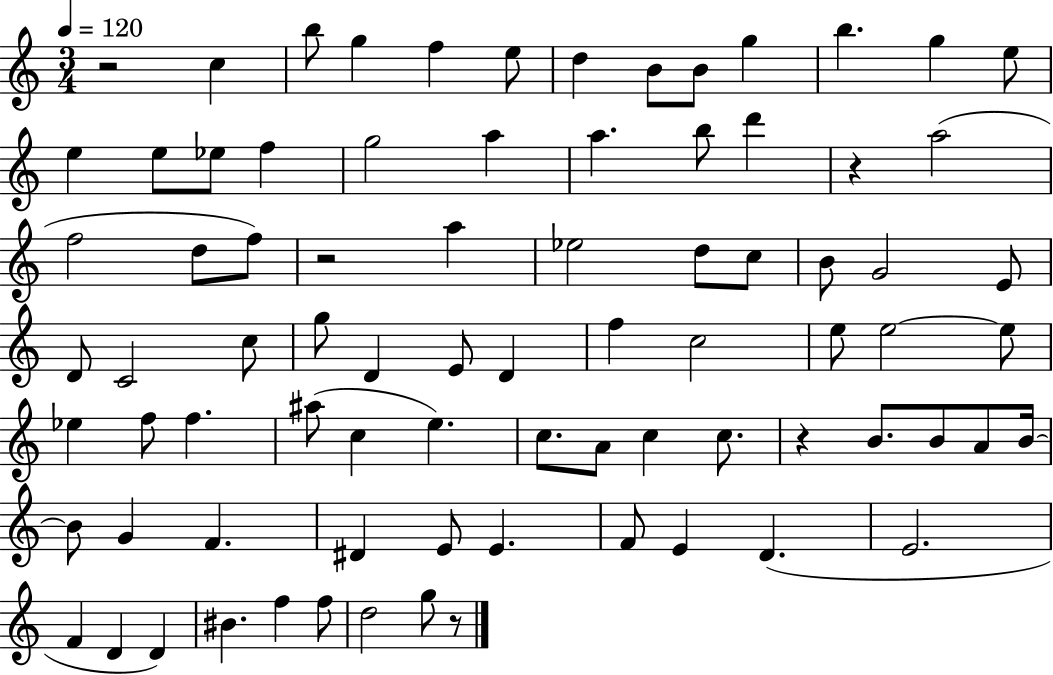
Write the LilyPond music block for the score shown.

{
  \clef treble
  \numericTimeSignature
  \time 3/4
  \key c \major
  \tempo 4 = 120
  r2 c''4 | b''8 g''4 f''4 e''8 | d''4 b'8 b'8 g''4 | b''4. g''4 e''8 | \break e''4 e''8 ees''8 f''4 | g''2 a''4 | a''4. b''8 d'''4 | r4 a''2( | \break f''2 d''8 f''8) | r2 a''4 | ees''2 d''8 c''8 | b'8 g'2 e'8 | \break d'8 c'2 c''8 | g''8 d'4 e'8 d'4 | f''4 c''2 | e''8 e''2~ e''8 | \break ees''4 f''8 f''4. | ais''8( c''4 e''4.) | c''8. a'8 c''4 c''8. | r4 b'8. b'8 a'8 b'16~ | \break b'8 g'4 f'4. | dis'4 e'8 e'4. | f'8 e'4 d'4.( | e'2. | \break f'4 d'4 d'4) | bis'4. f''4 f''8 | d''2 g''8 r8 | \bar "|."
}